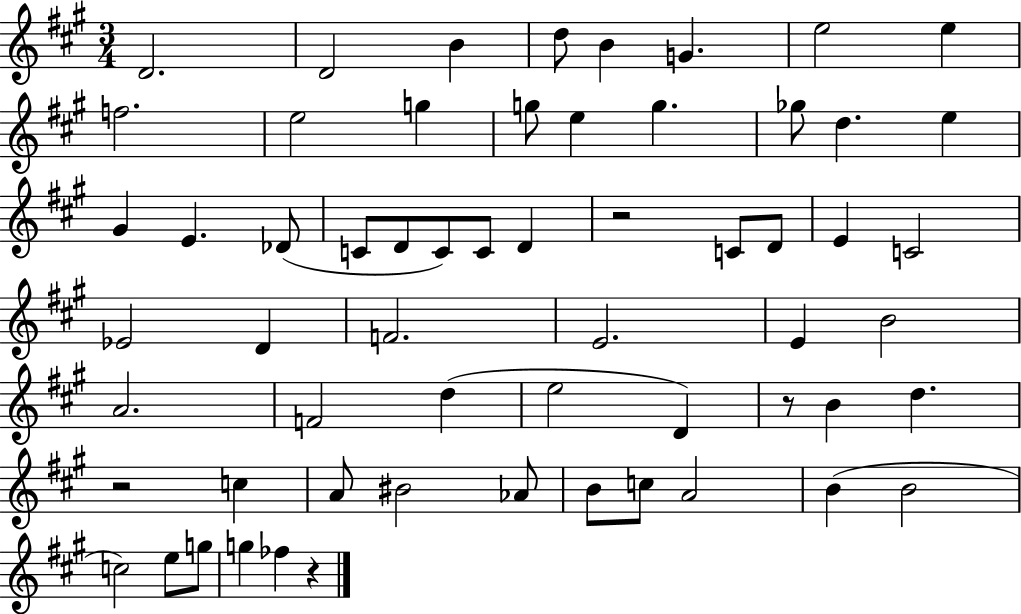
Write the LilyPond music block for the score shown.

{
  \clef treble
  \numericTimeSignature
  \time 3/4
  \key a \major
  d'2. | d'2 b'4 | d''8 b'4 g'4. | e''2 e''4 | \break f''2. | e''2 g''4 | g''8 e''4 g''4. | ges''8 d''4. e''4 | \break gis'4 e'4. des'8( | c'8 d'8 c'8) c'8 d'4 | r2 c'8 d'8 | e'4 c'2 | \break ees'2 d'4 | f'2. | e'2. | e'4 b'2 | \break a'2. | f'2 d''4( | e''2 d'4) | r8 b'4 d''4. | \break r2 c''4 | a'8 bis'2 aes'8 | b'8 c''8 a'2 | b'4( b'2 | \break c''2) e''8 g''8 | g''4 fes''4 r4 | \bar "|."
}